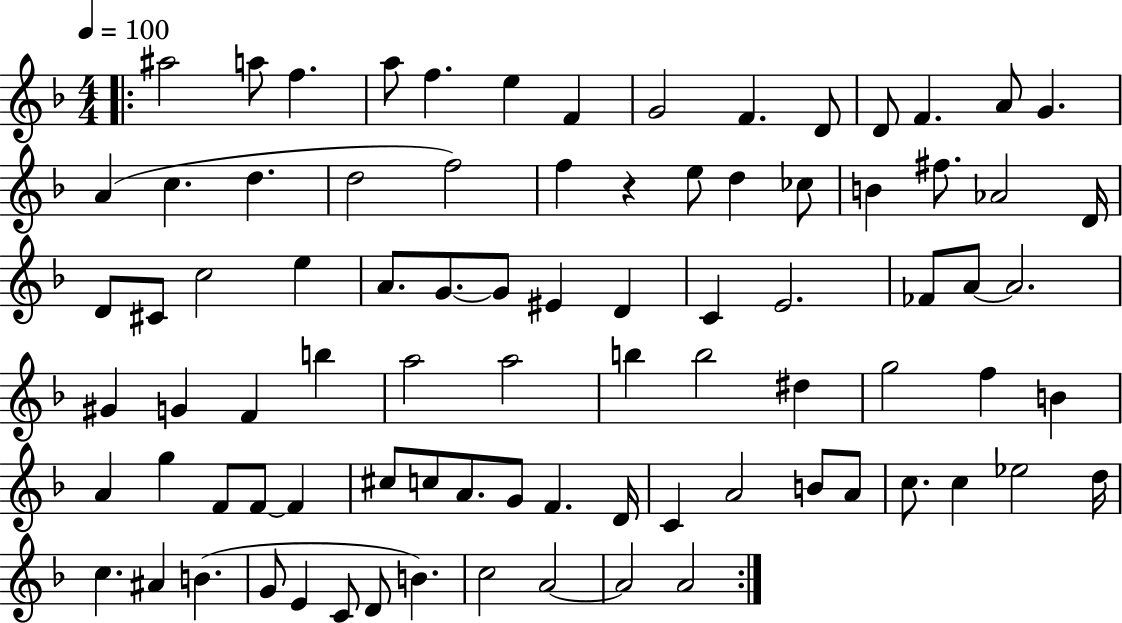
A#5/h A5/e F5/q. A5/e F5/q. E5/q F4/q G4/h F4/q. D4/e D4/e F4/q. A4/e G4/q. A4/q C5/q. D5/q. D5/h F5/h F5/q R/q E5/e D5/q Cb5/e B4/q F#5/e. Ab4/h D4/s D4/e C#4/e C5/h E5/q A4/e. G4/e. G4/e E#4/q D4/q C4/q E4/h. Fb4/e A4/e A4/h. G#4/q G4/q F4/q B5/q A5/h A5/h B5/q B5/h D#5/q G5/h F5/q B4/q A4/q G5/q F4/e F4/e F4/q C#5/e C5/e A4/e. G4/e F4/q. D4/s C4/q A4/h B4/e A4/e C5/e. C5/q Eb5/h D5/s C5/q. A#4/q B4/q. G4/e E4/q C4/e D4/e B4/q. C5/h A4/h A4/h A4/h